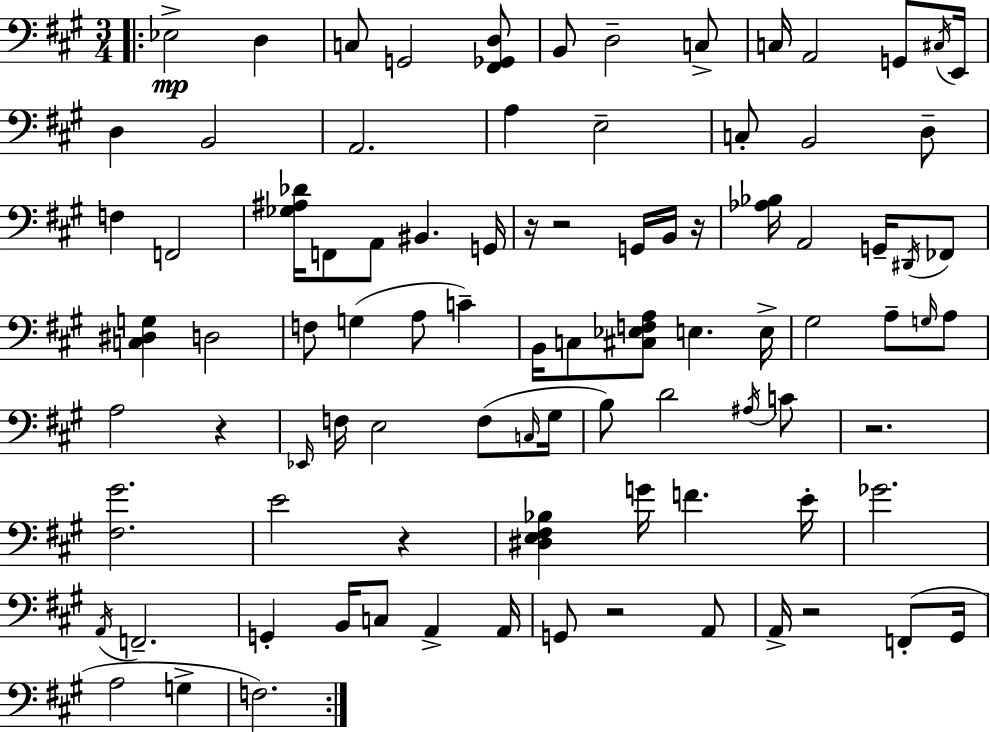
{
  \clef bass
  \numericTimeSignature
  \time 3/4
  \key a \major
  \repeat volta 2 { \bar ".|:" ees2->\mp d4 | c8 g,2 <fis, ges, d>8 | b,8 d2-- c8-> | c16 a,2 g,8 \acciaccatura { cis16 } e,16 | \break d4 b,2 | a,2. | a4 e2-- | c8-. b,2 d8-- | \break f4 f,2 | <ges ais des'>16 f,8 a,8 bis,4. g,16 | r16 r2 g,16 b,16 r16 | <aes bes>16 a,2 g,16-- \acciaccatura { dis,16 } fes,8 | \break <c dis g>4 d2 | f8 g4( a8 c'4--) | b,16 c8 <cis ees f a>8 e4. e16-> | gis2 a8-- \grace { g16 } a8 | \break a2 r4 | \grace { ees,16 } f16 e2 f8( \grace { c16 } gis16 | b8) d'2 \acciaccatura { ais16 } c'8 | r2. | \break <fis gis'>2. | e'2 r4 | <dis e fis bes>4 g'16 f'4. e'16-. | ges'2. | \break \acciaccatura { a,16 } f,2.-- | g,4-. b,16 c8 a,4-> a,16 | g,8 r2 a,8 | a,16-> r2 f,8-.( gis,16 | \break a2 g4-> | f2.) | }
}